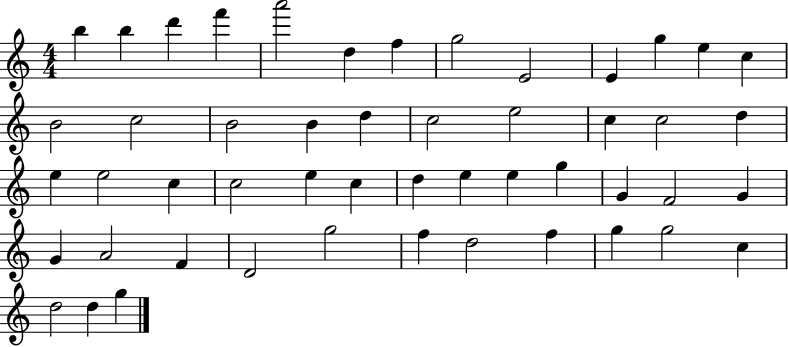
B5/q B5/q D6/q F6/q A6/h D5/q F5/q G5/h E4/h E4/q G5/q E5/q C5/q B4/h C5/h B4/h B4/q D5/q C5/h E5/h C5/q C5/h D5/q E5/q E5/h C5/q C5/h E5/q C5/q D5/q E5/q E5/q G5/q G4/q F4/h G4/q G4/q A4/h F4/q D4/h G5/h F5/q D5/h F5/q G5/q G5/h C5/q D5/h D5/q G5/q